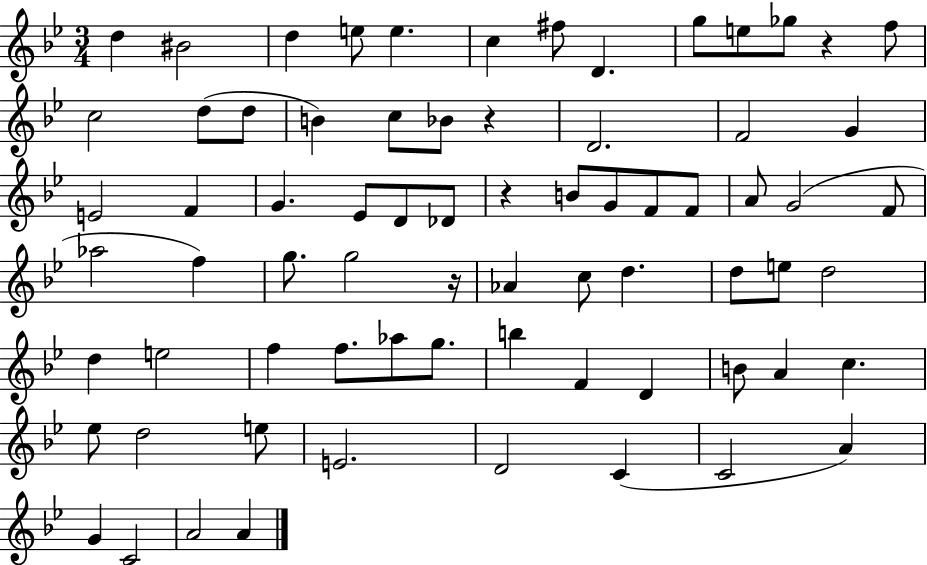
{
  \clef treble
  \numericTimeSignature
  \time 3/4
  \key bes \major
  d''4 bis'2 | d''4 e''8 e''4. | c''4 fis''8 d'4. | g''8 e''8 ges''8 r4 f''8 | \break c''2 d''8( d''8 | b'4) c''8 bes'8 r4 | d'2. | f'2 g'4 | \break e'2 f'4 | g'4. ees'8 d'8 des'8 | r4 b'8 g'8 f'8 f'8 | a'8 g'2( f'8 | \break aes''2 f''4) | g''8. g''2 r16 | aes'4 c''8 d''4. | d''8 e''8 d''2 | \break d''4 e''2 | f''4 f''8. aes''8 g''8. | b''4 f'4 d'4 | b'8 a'4 c''4. | \break ees''8 d''2 e''8 | e'2. | d'2 c'4( | c'2 a'4) | \break g'4 c'2 | a'2 a'4 | \bar "|."
}